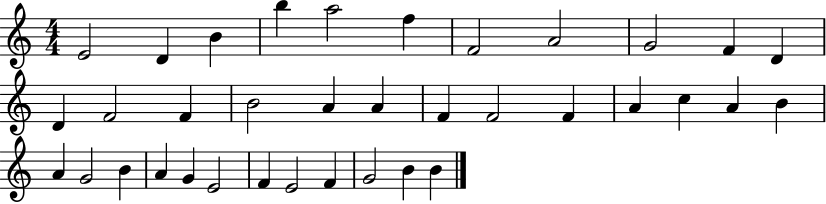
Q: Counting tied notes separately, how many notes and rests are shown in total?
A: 36